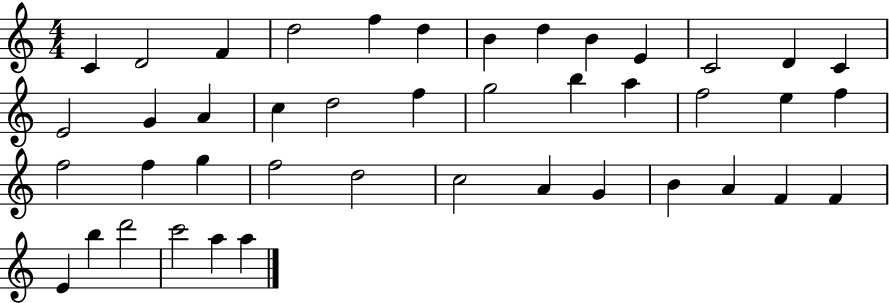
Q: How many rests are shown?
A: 0